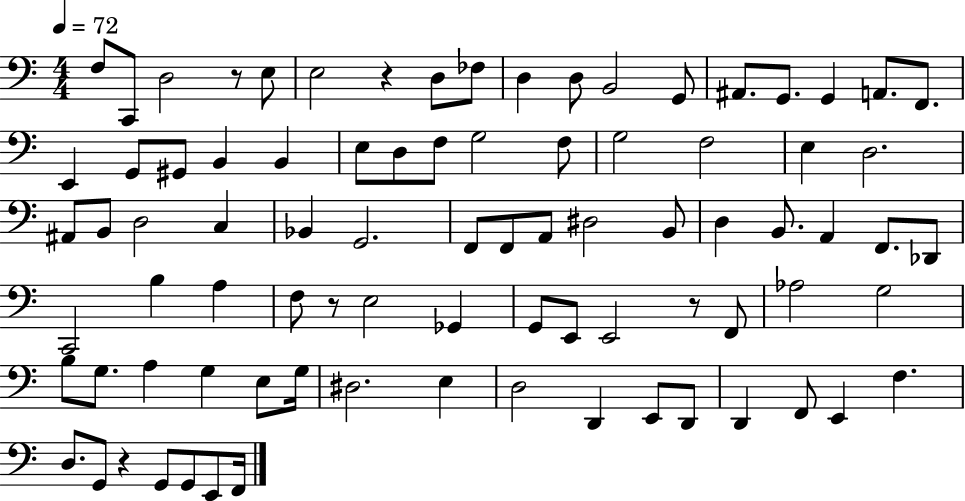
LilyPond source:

{
  \clef bass
  \numericTimeSignature
  \time 4/4
  \key c \major
  \tempo 4 = 72
  f8 c,8 d2 r8 e8 | e2 r4 d8 fes8 | d4 d8 b,2 g,8 | ais,8. g,8. g,4 a,8. f,8. | \break e,4 g,8 gis,8 b,4 b,4 | e8 d8 f8 g2 f8 | g2 f2 | e4 d2. | \break ais,8 b,8 d2 c4 | bes,4 g,2. | f,8 f,8 a,8 dis2 b,8 | d4 b,8. a,4 f,8. des,8 | \break c,2 b4 a4 | f8 r8 e2 ges,4 | g,8 e,8 e,2 r8 f,8 | aes2 g2 | \break b8 g8. a4 g4 e8 g16 | dis2. e4 | d2 d,4 e,8 d,8 | d,4 f,8 e,4 f4. | \break d8. g,8 r4 g,8 g,8 e,8 f,16 | \bar "|."
}